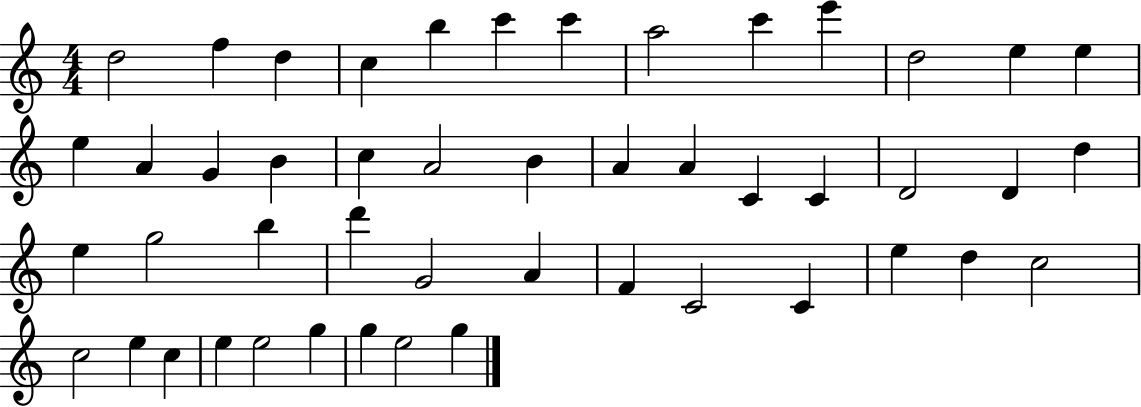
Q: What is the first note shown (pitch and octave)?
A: D5